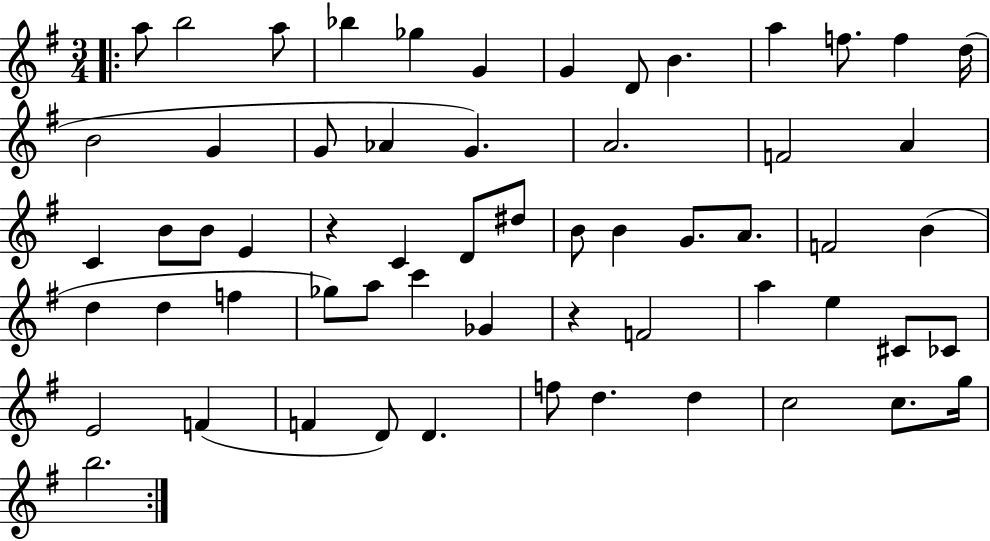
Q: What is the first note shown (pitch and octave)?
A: A5